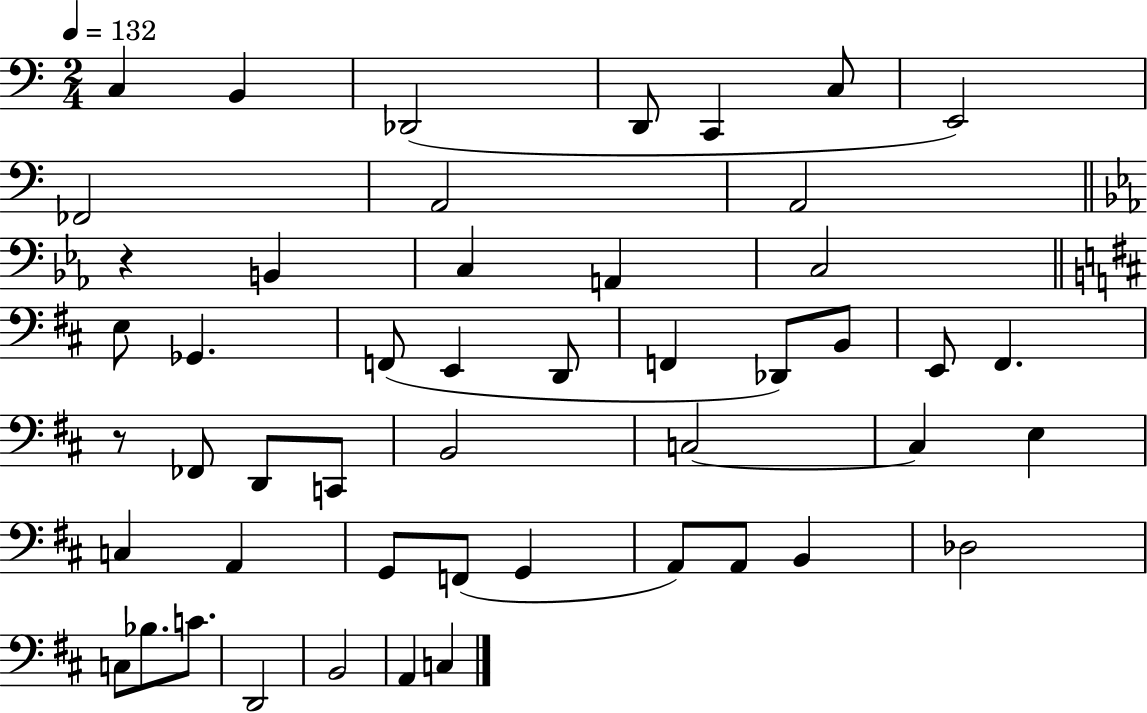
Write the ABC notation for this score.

X:1
T:
M:2/4
L:1/8
Q:1/4=132
K:C clef=bass
C,2 B,,2 | (_D,,4 | D,, C,,2 C, | E,,4) |
_F,,4 | A,,4 | A,,4 ||
K:Eb clef=bass
z2 =B,,2 | C,2 =A,,2 | C,4 ||
K:D clef=bass
E, _G,,3 | (=F,, E,,2 D,, | =F,,2 _D,,) B,, | E,, F,,3 |
z _F,, D,, =C,, | B,,4 | =C,4- | =C,2 E,2 |
=C,2 A,,2 | G,, (=F,, G,,2 | A,,) A,, B,,2 | _D,4 |
=C, _B,3/2 =C3/2 | D,,4 | B,,4 | A,,2 =C,2 |]